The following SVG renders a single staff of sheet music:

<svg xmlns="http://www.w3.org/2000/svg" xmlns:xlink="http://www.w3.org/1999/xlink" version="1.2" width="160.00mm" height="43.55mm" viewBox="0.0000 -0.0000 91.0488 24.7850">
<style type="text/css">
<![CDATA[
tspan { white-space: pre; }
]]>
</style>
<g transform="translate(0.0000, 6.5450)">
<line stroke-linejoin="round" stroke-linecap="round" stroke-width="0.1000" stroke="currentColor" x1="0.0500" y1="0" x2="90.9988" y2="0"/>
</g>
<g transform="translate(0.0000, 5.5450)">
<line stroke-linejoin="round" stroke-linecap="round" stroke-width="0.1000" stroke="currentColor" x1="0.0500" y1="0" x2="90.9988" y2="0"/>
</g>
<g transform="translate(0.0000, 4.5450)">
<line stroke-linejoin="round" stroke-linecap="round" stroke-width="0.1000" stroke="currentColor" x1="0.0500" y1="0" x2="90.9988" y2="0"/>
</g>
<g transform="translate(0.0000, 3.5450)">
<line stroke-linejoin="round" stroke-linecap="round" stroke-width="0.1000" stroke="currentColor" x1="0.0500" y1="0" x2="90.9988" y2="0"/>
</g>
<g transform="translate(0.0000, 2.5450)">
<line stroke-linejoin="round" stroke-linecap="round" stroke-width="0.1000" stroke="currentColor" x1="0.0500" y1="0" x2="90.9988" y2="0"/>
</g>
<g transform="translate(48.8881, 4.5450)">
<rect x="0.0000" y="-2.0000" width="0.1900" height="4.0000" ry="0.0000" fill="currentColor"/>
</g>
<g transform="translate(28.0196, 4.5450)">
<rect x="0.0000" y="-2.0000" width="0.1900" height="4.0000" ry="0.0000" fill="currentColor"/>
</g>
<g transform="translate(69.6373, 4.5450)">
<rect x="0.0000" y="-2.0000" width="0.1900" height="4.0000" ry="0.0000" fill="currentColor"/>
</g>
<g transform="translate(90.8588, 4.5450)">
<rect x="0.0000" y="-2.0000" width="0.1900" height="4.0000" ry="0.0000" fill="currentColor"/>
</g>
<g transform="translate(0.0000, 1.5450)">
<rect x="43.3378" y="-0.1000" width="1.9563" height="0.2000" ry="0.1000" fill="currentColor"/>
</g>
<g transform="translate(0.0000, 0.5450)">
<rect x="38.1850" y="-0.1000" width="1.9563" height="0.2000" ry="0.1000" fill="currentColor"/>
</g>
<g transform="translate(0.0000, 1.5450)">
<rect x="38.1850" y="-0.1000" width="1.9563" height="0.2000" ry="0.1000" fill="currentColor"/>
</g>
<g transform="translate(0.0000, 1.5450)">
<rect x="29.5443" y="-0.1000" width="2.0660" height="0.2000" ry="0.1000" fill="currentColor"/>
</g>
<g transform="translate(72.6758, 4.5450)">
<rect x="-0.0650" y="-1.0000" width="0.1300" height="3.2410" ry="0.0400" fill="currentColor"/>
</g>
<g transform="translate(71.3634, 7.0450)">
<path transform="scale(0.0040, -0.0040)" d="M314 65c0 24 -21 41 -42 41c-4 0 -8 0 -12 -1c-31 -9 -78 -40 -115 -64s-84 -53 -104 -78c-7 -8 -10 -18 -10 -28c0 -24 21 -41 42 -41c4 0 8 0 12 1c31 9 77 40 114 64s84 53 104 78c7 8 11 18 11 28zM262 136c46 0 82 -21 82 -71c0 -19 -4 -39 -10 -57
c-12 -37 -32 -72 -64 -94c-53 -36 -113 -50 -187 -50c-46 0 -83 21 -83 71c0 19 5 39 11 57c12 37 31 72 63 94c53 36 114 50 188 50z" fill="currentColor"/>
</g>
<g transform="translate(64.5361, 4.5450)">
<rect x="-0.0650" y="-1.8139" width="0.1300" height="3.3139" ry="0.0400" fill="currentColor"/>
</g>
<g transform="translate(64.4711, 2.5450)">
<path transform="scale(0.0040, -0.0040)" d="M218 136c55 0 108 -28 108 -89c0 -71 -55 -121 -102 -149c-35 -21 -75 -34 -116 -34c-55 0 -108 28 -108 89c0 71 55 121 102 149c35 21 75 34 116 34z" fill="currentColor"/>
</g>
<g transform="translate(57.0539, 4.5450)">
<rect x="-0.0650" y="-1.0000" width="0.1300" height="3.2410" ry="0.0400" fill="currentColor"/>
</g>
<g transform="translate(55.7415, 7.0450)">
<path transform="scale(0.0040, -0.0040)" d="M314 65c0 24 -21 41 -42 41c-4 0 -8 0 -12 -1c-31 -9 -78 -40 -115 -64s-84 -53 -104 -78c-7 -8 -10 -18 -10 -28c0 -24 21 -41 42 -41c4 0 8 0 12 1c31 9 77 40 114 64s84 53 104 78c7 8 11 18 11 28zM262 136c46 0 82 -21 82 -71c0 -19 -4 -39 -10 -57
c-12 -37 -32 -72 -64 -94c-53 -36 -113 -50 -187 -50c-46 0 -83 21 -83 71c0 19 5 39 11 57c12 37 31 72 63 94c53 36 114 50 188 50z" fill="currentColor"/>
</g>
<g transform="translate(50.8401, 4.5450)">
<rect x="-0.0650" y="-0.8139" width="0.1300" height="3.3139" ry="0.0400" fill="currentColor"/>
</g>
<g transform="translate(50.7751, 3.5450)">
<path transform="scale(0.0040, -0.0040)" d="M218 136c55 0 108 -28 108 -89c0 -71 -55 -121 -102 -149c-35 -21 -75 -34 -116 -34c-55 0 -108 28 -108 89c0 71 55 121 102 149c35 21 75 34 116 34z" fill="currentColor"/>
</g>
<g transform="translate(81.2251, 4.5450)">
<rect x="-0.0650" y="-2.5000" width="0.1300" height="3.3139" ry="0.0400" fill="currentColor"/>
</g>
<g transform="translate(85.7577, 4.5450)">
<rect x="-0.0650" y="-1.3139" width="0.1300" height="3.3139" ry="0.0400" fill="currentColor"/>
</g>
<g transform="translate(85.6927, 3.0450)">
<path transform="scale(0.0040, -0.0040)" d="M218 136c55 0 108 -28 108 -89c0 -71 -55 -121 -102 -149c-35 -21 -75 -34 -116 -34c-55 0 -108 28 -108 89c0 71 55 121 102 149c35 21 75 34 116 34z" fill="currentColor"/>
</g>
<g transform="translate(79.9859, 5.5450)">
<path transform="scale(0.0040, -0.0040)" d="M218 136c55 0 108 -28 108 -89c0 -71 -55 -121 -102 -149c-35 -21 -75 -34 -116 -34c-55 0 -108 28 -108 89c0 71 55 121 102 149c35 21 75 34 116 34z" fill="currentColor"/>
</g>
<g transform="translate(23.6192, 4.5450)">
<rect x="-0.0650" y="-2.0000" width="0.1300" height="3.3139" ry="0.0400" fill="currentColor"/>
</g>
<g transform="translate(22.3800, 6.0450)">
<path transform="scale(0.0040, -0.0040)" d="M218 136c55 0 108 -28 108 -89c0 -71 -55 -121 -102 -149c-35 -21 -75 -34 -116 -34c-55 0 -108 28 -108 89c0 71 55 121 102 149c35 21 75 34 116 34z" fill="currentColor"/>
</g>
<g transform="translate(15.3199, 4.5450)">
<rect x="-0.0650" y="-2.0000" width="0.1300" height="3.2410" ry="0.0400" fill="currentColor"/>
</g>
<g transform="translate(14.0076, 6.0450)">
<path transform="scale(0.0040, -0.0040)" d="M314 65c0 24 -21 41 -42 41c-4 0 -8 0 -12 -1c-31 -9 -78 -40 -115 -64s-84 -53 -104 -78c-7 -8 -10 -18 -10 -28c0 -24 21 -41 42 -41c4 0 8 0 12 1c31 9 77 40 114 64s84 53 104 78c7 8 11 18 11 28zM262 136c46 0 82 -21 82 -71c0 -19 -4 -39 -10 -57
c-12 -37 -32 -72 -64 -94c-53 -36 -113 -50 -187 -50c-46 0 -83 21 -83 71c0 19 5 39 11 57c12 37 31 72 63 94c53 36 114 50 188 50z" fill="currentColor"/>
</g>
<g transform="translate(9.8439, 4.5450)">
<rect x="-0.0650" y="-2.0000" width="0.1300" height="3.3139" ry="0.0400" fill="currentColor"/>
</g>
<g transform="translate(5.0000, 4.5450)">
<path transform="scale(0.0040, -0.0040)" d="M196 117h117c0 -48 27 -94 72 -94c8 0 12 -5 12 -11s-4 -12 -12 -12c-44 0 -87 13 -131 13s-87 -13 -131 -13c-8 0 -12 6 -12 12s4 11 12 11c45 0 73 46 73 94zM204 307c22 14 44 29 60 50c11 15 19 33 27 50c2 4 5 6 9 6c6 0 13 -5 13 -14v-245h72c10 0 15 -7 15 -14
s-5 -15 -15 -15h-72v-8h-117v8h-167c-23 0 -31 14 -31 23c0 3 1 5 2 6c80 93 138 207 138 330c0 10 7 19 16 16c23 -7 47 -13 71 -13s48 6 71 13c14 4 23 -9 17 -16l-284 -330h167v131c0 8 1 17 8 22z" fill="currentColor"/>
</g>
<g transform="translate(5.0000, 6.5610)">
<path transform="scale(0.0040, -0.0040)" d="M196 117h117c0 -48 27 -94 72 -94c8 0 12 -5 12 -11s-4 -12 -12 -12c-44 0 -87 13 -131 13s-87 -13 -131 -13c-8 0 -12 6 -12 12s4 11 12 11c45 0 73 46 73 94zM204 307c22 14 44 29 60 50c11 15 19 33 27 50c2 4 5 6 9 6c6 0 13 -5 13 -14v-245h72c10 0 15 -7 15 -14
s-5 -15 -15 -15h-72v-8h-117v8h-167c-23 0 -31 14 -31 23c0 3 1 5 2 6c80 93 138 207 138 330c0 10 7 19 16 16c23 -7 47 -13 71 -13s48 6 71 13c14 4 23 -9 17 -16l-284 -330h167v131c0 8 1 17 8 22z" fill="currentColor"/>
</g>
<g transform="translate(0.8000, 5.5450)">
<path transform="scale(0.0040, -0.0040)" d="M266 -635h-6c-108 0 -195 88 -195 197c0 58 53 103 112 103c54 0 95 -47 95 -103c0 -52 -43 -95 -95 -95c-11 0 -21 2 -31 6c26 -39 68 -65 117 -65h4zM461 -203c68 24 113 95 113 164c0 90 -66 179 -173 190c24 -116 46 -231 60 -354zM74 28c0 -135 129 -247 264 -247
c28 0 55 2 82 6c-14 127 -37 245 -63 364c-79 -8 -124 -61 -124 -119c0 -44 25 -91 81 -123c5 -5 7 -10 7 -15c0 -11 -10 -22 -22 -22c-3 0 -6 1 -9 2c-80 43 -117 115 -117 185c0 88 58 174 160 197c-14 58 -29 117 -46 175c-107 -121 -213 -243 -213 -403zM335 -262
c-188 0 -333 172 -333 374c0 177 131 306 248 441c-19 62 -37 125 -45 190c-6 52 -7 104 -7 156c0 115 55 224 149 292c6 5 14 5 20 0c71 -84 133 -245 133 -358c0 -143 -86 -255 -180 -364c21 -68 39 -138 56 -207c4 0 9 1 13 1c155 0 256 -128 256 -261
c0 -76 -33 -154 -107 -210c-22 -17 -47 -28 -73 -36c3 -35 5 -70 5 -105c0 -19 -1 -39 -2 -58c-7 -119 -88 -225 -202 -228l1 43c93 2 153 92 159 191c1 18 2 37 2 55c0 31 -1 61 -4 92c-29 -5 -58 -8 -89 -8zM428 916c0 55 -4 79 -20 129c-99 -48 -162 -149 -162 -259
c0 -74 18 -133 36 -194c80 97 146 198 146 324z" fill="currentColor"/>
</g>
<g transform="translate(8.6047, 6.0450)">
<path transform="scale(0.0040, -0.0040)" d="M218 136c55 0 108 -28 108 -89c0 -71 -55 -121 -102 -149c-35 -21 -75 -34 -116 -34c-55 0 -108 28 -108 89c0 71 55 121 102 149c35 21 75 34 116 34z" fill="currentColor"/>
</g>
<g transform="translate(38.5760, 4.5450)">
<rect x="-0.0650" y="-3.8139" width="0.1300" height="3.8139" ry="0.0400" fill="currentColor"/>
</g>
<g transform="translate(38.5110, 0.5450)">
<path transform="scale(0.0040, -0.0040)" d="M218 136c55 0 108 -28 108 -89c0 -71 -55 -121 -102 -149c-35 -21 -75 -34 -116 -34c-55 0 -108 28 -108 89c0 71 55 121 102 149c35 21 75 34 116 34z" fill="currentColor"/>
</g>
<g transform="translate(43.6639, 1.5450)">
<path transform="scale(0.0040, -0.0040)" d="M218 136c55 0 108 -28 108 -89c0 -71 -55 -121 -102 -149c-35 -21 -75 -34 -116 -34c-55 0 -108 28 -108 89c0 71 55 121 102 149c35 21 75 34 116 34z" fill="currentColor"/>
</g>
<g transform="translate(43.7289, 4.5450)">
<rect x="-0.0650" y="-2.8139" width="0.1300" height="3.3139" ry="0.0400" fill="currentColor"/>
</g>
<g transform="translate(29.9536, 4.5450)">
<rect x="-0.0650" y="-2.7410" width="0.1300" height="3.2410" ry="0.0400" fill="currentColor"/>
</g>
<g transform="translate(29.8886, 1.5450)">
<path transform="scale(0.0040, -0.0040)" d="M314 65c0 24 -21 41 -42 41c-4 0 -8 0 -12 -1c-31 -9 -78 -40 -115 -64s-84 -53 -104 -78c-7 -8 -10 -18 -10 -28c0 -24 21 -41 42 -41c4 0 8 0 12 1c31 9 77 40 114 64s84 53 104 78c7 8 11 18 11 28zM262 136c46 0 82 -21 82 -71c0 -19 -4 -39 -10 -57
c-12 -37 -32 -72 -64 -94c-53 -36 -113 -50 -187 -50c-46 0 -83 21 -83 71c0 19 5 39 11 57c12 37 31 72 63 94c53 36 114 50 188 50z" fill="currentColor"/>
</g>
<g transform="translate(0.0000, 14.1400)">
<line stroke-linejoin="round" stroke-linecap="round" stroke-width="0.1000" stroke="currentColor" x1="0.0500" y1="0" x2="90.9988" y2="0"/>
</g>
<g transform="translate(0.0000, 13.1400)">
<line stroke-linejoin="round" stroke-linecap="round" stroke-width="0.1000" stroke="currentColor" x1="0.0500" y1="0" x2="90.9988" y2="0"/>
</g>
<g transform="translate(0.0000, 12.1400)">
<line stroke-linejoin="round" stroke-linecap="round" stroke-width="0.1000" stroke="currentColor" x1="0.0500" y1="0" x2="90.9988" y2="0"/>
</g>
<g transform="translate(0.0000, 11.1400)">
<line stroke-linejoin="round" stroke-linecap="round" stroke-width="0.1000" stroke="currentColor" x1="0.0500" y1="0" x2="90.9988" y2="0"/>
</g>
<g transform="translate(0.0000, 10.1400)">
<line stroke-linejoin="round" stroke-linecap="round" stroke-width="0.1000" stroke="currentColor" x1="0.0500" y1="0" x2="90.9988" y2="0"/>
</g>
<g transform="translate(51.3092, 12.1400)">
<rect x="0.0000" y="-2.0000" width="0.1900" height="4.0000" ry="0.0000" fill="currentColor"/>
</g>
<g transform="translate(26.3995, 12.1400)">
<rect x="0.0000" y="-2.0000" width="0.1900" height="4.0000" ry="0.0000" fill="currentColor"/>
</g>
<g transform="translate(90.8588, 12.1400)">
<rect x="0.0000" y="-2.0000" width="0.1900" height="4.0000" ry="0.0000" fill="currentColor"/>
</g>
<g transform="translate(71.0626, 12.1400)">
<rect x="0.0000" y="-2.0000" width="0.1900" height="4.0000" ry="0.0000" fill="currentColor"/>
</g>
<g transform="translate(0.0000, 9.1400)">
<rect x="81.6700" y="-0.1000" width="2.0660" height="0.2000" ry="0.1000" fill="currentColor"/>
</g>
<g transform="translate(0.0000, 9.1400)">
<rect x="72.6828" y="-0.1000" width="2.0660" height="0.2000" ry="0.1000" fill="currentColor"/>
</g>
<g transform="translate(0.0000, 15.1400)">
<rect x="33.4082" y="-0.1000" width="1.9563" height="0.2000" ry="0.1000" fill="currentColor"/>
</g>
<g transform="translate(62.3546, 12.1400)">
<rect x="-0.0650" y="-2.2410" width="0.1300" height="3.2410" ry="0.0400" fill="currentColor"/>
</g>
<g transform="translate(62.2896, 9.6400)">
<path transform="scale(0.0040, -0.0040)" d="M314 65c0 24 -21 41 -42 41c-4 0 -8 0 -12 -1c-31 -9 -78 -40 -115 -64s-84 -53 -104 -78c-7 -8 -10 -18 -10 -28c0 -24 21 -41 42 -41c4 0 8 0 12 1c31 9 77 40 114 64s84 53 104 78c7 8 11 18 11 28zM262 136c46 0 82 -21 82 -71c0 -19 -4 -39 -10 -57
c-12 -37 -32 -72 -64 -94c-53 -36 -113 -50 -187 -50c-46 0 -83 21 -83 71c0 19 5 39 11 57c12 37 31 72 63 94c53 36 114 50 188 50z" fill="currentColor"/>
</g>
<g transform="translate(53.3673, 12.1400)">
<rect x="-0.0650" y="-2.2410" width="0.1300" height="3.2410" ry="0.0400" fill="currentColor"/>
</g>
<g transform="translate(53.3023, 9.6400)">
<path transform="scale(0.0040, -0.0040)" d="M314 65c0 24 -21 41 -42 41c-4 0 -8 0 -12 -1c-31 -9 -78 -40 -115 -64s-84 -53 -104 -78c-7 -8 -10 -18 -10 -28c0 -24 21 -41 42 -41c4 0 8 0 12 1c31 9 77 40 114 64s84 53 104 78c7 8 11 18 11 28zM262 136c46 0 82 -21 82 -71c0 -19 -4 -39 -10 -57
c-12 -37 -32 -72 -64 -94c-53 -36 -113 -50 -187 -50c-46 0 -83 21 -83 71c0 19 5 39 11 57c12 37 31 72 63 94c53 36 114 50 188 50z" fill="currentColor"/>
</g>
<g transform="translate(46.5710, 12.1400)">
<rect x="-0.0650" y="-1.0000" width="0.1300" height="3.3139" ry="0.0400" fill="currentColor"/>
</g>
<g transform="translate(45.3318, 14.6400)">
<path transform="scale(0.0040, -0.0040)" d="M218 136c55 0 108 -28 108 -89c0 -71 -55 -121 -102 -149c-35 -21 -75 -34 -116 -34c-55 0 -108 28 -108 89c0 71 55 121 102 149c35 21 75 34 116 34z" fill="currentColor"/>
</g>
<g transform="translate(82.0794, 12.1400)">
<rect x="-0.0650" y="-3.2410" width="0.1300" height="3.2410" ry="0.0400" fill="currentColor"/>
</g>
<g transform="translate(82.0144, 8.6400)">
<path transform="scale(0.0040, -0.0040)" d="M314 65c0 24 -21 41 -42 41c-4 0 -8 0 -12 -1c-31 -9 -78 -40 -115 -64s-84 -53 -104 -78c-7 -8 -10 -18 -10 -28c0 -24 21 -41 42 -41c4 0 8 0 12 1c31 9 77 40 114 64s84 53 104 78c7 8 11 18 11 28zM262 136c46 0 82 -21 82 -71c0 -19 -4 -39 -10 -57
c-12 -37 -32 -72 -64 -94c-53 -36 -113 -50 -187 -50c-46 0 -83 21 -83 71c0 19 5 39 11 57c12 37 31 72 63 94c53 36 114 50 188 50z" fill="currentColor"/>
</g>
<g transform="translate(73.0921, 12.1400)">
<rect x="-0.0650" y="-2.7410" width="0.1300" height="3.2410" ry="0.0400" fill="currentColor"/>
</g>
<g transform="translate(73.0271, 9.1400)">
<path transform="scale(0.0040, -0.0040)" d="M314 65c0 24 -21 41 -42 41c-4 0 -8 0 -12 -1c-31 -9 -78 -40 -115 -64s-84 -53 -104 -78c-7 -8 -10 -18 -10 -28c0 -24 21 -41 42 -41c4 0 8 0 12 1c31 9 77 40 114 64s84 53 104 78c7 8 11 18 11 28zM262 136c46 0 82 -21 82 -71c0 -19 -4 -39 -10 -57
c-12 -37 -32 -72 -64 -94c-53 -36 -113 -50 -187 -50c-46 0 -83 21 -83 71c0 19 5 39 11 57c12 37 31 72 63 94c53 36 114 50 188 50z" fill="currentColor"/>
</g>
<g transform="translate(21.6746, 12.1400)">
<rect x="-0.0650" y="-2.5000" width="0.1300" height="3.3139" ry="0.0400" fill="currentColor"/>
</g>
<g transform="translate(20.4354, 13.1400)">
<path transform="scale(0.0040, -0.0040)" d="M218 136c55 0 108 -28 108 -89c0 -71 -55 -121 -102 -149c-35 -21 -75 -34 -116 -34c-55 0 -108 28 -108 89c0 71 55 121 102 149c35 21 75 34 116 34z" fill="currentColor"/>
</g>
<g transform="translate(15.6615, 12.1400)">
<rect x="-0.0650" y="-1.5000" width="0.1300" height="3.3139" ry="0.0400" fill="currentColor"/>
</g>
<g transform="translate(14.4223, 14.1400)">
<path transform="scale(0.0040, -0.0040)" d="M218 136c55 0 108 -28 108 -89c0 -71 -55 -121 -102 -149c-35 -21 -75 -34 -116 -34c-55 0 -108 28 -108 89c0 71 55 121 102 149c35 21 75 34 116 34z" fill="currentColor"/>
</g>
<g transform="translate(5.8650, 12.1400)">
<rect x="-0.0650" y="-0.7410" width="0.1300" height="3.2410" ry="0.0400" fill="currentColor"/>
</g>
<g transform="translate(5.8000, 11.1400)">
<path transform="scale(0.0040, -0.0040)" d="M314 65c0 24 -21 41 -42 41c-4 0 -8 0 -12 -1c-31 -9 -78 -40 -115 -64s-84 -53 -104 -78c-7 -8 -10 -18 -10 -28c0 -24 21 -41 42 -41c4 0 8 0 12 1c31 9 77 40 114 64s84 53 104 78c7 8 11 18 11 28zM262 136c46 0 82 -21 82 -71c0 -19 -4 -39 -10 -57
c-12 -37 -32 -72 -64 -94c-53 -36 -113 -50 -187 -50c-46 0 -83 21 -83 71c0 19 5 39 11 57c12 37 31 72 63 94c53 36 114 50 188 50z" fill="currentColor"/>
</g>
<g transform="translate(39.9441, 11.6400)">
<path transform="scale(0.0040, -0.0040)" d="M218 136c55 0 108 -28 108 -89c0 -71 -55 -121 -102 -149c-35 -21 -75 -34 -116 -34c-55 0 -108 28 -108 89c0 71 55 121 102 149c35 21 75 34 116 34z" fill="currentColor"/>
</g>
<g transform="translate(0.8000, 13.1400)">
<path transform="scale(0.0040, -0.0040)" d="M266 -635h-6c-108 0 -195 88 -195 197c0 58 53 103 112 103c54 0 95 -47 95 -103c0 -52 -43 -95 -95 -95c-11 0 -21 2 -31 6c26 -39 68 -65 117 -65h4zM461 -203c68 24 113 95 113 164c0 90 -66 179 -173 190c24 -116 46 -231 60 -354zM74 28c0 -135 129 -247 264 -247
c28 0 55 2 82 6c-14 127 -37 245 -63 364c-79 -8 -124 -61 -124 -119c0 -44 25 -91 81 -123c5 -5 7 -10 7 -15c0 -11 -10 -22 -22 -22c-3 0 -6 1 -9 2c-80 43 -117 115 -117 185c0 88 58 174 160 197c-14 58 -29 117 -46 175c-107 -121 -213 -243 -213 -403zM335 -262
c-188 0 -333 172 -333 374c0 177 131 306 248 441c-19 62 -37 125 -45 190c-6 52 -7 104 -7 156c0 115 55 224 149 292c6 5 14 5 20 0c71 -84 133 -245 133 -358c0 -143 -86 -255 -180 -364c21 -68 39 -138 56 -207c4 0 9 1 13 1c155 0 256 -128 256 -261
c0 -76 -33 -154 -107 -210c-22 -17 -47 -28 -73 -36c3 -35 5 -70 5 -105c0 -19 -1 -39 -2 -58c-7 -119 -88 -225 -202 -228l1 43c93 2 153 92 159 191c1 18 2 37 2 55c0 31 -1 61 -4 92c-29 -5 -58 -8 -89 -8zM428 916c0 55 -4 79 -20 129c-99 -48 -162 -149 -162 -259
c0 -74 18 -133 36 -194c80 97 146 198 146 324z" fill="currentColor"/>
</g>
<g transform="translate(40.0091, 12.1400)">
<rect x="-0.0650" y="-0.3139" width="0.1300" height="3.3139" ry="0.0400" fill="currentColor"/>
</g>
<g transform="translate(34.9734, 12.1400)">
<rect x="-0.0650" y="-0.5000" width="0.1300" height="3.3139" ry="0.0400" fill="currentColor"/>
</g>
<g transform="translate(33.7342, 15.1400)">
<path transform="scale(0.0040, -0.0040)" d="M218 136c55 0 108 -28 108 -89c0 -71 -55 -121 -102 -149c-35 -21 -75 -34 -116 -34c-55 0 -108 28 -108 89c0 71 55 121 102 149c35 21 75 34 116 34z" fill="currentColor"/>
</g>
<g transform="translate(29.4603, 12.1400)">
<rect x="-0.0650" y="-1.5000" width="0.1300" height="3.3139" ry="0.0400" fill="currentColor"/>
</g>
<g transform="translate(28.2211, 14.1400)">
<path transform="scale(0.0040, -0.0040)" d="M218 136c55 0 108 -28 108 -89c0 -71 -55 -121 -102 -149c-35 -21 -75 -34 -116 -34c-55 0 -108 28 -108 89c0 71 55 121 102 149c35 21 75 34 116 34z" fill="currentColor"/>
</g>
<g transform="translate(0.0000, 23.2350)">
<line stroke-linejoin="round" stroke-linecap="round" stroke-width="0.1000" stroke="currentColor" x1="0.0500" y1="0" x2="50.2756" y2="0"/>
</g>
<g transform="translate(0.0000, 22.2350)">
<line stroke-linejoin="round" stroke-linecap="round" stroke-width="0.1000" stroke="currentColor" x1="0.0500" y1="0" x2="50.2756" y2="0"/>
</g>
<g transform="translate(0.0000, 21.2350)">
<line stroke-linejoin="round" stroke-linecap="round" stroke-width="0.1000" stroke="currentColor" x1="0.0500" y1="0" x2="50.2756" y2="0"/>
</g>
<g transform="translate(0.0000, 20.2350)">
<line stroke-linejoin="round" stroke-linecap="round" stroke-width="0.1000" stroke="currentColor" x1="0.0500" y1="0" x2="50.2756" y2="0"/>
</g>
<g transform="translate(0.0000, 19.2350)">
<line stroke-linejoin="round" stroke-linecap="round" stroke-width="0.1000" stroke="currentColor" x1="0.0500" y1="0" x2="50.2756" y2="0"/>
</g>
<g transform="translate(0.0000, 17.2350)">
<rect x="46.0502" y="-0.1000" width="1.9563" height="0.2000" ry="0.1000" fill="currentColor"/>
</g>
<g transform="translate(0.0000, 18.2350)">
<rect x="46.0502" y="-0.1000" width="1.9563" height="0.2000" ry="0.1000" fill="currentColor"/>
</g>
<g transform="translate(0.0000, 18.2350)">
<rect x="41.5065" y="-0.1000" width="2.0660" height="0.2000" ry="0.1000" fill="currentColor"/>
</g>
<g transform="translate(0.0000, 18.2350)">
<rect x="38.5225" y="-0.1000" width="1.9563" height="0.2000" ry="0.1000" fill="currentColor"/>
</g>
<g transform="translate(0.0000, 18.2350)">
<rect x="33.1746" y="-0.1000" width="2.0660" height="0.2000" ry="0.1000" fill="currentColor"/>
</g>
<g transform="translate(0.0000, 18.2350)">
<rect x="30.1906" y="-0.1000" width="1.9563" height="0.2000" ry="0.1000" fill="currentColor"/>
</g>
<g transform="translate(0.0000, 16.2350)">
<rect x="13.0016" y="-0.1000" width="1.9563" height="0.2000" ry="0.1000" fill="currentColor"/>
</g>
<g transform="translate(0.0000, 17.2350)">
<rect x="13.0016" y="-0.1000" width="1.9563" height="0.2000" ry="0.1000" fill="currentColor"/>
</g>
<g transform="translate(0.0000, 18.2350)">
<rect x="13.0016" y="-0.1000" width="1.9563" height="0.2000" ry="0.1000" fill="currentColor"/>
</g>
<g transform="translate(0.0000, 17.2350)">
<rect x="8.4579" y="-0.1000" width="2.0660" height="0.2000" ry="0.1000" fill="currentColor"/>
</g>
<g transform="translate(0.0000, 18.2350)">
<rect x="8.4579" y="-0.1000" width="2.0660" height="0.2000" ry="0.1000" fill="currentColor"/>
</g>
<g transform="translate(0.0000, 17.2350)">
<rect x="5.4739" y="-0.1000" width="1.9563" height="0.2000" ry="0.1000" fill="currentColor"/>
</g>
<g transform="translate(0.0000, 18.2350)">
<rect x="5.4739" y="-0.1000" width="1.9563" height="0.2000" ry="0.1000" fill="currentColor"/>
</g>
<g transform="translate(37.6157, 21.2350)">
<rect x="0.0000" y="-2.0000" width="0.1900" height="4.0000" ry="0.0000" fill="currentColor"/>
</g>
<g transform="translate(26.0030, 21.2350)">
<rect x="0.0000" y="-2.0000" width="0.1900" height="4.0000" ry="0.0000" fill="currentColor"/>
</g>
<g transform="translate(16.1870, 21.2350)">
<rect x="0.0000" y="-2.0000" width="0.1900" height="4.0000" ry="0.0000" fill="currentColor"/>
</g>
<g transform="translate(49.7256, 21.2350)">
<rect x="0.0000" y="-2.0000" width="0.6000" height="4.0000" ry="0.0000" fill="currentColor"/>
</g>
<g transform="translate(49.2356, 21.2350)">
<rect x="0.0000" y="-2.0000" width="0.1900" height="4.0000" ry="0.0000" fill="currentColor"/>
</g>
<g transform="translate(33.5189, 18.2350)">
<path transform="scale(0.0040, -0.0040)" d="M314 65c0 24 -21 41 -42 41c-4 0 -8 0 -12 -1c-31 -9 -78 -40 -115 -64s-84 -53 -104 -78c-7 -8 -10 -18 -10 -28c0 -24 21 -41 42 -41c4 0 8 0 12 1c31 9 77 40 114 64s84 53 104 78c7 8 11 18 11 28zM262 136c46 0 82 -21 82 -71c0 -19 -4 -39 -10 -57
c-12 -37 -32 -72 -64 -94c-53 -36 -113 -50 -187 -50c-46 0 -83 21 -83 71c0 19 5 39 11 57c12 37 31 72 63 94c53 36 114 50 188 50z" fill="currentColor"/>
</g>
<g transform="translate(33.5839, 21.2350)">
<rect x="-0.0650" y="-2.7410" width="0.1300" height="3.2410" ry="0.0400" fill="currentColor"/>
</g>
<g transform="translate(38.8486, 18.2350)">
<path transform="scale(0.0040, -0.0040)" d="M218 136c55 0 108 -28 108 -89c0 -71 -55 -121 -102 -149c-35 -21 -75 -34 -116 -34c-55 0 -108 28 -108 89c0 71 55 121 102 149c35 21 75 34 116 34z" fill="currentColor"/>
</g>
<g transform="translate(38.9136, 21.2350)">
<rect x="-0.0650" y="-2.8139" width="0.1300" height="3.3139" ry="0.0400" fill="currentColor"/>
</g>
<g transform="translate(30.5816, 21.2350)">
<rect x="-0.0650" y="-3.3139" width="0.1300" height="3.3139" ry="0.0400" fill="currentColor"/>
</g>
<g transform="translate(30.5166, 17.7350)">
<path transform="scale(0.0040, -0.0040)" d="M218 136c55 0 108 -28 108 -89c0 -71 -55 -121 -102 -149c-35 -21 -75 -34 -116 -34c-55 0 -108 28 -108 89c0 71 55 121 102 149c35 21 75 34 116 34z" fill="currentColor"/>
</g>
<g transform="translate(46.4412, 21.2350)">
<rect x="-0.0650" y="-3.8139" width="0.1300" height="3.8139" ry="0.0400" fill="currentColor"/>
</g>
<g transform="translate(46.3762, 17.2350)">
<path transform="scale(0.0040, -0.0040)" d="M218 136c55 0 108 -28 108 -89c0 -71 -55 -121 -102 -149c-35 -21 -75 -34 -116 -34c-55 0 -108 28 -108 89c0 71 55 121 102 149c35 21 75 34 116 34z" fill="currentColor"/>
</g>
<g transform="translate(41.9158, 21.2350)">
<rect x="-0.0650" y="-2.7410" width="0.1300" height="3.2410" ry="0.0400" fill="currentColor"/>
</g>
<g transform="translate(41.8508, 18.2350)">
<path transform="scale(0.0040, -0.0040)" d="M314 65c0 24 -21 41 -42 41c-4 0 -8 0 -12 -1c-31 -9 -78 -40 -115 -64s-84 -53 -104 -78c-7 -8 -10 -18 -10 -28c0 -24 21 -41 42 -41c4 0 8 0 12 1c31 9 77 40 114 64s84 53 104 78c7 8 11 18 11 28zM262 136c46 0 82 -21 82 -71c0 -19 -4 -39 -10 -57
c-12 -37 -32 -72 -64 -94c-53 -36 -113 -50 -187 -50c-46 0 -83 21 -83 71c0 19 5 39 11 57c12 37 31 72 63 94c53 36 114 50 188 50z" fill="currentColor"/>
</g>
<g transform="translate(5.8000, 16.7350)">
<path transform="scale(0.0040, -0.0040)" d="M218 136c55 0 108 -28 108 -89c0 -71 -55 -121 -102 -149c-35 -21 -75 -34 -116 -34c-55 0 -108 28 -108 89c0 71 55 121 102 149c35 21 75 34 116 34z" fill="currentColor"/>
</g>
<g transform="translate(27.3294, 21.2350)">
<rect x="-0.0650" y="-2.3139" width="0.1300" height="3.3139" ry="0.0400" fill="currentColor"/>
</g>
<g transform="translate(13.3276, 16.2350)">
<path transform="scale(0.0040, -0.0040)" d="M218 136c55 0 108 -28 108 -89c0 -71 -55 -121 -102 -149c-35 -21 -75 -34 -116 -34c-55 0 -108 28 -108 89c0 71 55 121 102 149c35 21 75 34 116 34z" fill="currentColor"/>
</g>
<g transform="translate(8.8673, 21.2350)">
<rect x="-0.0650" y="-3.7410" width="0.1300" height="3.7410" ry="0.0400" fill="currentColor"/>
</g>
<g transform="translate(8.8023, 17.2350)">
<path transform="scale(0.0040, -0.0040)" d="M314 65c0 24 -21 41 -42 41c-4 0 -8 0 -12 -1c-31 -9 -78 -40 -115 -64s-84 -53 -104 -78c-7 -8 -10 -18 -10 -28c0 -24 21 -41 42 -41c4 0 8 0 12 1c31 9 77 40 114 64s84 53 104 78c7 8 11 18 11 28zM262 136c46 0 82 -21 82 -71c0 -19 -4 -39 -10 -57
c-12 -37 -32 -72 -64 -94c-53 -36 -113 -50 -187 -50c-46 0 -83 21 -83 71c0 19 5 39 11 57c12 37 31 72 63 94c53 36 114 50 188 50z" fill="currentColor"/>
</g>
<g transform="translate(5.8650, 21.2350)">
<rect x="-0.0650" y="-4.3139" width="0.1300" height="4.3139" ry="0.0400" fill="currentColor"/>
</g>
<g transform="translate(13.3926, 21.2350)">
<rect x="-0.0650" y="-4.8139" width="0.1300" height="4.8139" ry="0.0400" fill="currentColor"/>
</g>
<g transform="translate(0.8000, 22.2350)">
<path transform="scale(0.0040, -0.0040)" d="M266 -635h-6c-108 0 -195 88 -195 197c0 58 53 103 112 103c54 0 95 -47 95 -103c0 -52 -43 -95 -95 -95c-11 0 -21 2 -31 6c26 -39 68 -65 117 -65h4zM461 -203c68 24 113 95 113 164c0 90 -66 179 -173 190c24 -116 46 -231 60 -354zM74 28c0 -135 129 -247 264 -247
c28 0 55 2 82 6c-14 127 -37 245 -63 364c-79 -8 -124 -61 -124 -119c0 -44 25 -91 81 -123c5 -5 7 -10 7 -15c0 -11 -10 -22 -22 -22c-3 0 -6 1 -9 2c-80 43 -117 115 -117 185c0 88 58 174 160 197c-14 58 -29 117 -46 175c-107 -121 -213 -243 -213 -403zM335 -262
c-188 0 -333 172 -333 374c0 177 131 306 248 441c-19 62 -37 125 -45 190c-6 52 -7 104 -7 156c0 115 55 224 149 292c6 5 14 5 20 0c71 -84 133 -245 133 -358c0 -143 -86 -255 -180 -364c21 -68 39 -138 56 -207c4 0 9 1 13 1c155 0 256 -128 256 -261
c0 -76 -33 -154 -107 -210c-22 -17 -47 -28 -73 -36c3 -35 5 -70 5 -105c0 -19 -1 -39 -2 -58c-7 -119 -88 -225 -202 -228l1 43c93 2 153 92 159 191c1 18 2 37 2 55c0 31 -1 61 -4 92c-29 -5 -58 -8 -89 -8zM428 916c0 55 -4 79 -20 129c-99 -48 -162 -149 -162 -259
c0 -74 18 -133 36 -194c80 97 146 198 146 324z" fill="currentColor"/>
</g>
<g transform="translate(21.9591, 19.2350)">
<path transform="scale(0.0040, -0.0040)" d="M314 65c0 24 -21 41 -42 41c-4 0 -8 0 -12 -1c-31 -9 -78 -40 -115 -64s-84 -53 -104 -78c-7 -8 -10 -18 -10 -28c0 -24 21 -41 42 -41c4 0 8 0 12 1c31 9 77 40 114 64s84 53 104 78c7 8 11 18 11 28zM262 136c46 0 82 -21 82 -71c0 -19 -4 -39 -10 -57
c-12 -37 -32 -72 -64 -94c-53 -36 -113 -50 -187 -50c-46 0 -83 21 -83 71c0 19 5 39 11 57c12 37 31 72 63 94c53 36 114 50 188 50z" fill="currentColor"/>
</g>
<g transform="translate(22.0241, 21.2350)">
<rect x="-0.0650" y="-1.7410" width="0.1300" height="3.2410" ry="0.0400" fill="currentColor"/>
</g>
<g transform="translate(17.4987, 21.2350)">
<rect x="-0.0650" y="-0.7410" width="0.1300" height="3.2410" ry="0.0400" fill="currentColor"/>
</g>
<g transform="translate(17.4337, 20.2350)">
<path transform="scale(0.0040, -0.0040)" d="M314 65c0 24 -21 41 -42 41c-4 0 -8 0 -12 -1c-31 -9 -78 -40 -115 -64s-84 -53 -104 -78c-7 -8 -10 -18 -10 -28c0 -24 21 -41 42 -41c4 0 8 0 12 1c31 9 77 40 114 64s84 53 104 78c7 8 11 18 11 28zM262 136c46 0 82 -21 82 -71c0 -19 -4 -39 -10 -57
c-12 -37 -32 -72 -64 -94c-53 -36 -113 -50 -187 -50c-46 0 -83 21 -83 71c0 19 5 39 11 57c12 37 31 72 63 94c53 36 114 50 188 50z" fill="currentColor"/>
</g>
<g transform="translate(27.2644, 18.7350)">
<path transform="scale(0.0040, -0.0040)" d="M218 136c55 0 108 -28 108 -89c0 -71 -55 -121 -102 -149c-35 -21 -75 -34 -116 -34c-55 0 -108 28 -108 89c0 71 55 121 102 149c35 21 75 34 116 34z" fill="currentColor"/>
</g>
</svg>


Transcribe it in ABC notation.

X:1
T:
M:4/4
L:1/8
K:C
F2 F4 F2 | a4 c'2 a2 | d2 D4 f2 | D4 G2 e2 |
d4 E2 G2 | E2 C2 c2 D2 | g4 g4 | a4 b4 |
d'2 c'4 e'2 | d4 f4 | g2 b2 a4 | a2 a4 c'2 |]